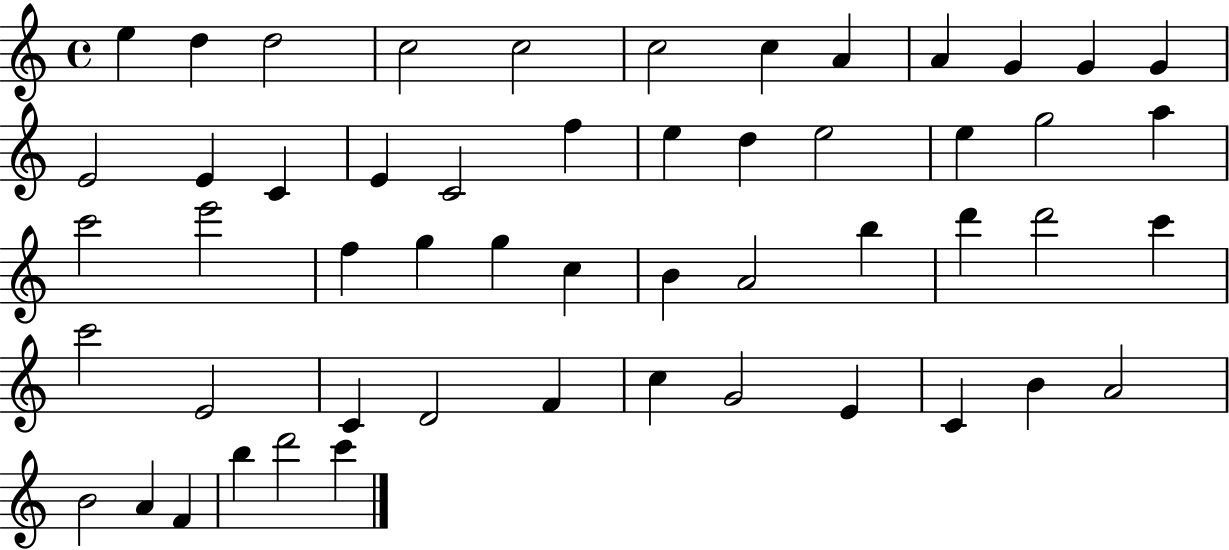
X:1
T:
M:C
L:1/8
K:C
e2 d2 d4 | c4 c4 | c4 c2 A2 | A2 G2 G2 G2 |
E4 E2 C2 | E2 C4 f2 | e2 d2 e4 | e2 g4 a2 |
c'4 e'4 | f2 g2 g2 c2 | B2 A4 b2 | d'2 d'4 c'2 |
c'4 E4 | C2 D4 F2 | c2 G4 E2 | C2 B2 A4 |
B4 A2 F2 | b2 d'4 c'2 |]